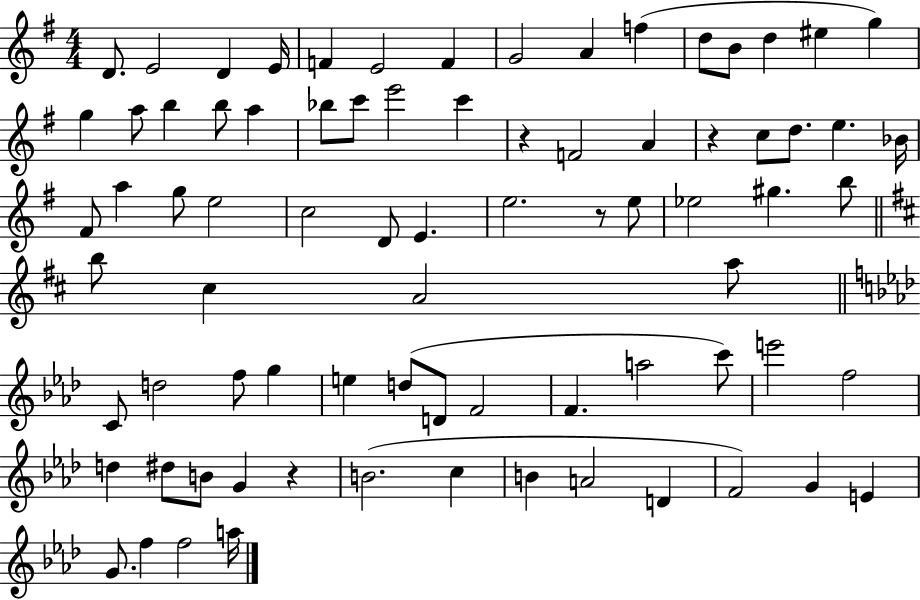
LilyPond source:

{
  \clef treble
  \numericTimeSignature
  \time 4/4
  \key g \major
  d'8. e'2 d'4 e'16 | f'4 e'2 f'4 | g'2 a'4 f''4( | d''8 b'8 d''4 eis''4 g''4) | \break g''4 a''8 b''4 b''8 a''4 | bes''8 c'''8 e'''2 c'''4 | r4 f'2 a'4 | r4 c''8 d''8. e''4. bes'16 | \break fis'8 a''4 g''8 e''2 | c''2 d'8 e'4. | e''2. r8 e''8 | ees''2 gis''4. b''8 | \break \bar "||" \break \key d \major b''8 cis''4 a'2 a''8 | \bar "||" \break \key f \minor c'8 d''2 f''8 g''4 | e''4 d''8( d'8 f'2 | f'4. a''2 c'''8) | e'''2 f''2 | \break d''4 dis''8 b'8 g'4 r4 | b'2.( c''4 | b'4 a'2 d'4 | f'2) g'4 e'4 | \break g'8. f''4 f''2 a''16 | \bar "|."
}